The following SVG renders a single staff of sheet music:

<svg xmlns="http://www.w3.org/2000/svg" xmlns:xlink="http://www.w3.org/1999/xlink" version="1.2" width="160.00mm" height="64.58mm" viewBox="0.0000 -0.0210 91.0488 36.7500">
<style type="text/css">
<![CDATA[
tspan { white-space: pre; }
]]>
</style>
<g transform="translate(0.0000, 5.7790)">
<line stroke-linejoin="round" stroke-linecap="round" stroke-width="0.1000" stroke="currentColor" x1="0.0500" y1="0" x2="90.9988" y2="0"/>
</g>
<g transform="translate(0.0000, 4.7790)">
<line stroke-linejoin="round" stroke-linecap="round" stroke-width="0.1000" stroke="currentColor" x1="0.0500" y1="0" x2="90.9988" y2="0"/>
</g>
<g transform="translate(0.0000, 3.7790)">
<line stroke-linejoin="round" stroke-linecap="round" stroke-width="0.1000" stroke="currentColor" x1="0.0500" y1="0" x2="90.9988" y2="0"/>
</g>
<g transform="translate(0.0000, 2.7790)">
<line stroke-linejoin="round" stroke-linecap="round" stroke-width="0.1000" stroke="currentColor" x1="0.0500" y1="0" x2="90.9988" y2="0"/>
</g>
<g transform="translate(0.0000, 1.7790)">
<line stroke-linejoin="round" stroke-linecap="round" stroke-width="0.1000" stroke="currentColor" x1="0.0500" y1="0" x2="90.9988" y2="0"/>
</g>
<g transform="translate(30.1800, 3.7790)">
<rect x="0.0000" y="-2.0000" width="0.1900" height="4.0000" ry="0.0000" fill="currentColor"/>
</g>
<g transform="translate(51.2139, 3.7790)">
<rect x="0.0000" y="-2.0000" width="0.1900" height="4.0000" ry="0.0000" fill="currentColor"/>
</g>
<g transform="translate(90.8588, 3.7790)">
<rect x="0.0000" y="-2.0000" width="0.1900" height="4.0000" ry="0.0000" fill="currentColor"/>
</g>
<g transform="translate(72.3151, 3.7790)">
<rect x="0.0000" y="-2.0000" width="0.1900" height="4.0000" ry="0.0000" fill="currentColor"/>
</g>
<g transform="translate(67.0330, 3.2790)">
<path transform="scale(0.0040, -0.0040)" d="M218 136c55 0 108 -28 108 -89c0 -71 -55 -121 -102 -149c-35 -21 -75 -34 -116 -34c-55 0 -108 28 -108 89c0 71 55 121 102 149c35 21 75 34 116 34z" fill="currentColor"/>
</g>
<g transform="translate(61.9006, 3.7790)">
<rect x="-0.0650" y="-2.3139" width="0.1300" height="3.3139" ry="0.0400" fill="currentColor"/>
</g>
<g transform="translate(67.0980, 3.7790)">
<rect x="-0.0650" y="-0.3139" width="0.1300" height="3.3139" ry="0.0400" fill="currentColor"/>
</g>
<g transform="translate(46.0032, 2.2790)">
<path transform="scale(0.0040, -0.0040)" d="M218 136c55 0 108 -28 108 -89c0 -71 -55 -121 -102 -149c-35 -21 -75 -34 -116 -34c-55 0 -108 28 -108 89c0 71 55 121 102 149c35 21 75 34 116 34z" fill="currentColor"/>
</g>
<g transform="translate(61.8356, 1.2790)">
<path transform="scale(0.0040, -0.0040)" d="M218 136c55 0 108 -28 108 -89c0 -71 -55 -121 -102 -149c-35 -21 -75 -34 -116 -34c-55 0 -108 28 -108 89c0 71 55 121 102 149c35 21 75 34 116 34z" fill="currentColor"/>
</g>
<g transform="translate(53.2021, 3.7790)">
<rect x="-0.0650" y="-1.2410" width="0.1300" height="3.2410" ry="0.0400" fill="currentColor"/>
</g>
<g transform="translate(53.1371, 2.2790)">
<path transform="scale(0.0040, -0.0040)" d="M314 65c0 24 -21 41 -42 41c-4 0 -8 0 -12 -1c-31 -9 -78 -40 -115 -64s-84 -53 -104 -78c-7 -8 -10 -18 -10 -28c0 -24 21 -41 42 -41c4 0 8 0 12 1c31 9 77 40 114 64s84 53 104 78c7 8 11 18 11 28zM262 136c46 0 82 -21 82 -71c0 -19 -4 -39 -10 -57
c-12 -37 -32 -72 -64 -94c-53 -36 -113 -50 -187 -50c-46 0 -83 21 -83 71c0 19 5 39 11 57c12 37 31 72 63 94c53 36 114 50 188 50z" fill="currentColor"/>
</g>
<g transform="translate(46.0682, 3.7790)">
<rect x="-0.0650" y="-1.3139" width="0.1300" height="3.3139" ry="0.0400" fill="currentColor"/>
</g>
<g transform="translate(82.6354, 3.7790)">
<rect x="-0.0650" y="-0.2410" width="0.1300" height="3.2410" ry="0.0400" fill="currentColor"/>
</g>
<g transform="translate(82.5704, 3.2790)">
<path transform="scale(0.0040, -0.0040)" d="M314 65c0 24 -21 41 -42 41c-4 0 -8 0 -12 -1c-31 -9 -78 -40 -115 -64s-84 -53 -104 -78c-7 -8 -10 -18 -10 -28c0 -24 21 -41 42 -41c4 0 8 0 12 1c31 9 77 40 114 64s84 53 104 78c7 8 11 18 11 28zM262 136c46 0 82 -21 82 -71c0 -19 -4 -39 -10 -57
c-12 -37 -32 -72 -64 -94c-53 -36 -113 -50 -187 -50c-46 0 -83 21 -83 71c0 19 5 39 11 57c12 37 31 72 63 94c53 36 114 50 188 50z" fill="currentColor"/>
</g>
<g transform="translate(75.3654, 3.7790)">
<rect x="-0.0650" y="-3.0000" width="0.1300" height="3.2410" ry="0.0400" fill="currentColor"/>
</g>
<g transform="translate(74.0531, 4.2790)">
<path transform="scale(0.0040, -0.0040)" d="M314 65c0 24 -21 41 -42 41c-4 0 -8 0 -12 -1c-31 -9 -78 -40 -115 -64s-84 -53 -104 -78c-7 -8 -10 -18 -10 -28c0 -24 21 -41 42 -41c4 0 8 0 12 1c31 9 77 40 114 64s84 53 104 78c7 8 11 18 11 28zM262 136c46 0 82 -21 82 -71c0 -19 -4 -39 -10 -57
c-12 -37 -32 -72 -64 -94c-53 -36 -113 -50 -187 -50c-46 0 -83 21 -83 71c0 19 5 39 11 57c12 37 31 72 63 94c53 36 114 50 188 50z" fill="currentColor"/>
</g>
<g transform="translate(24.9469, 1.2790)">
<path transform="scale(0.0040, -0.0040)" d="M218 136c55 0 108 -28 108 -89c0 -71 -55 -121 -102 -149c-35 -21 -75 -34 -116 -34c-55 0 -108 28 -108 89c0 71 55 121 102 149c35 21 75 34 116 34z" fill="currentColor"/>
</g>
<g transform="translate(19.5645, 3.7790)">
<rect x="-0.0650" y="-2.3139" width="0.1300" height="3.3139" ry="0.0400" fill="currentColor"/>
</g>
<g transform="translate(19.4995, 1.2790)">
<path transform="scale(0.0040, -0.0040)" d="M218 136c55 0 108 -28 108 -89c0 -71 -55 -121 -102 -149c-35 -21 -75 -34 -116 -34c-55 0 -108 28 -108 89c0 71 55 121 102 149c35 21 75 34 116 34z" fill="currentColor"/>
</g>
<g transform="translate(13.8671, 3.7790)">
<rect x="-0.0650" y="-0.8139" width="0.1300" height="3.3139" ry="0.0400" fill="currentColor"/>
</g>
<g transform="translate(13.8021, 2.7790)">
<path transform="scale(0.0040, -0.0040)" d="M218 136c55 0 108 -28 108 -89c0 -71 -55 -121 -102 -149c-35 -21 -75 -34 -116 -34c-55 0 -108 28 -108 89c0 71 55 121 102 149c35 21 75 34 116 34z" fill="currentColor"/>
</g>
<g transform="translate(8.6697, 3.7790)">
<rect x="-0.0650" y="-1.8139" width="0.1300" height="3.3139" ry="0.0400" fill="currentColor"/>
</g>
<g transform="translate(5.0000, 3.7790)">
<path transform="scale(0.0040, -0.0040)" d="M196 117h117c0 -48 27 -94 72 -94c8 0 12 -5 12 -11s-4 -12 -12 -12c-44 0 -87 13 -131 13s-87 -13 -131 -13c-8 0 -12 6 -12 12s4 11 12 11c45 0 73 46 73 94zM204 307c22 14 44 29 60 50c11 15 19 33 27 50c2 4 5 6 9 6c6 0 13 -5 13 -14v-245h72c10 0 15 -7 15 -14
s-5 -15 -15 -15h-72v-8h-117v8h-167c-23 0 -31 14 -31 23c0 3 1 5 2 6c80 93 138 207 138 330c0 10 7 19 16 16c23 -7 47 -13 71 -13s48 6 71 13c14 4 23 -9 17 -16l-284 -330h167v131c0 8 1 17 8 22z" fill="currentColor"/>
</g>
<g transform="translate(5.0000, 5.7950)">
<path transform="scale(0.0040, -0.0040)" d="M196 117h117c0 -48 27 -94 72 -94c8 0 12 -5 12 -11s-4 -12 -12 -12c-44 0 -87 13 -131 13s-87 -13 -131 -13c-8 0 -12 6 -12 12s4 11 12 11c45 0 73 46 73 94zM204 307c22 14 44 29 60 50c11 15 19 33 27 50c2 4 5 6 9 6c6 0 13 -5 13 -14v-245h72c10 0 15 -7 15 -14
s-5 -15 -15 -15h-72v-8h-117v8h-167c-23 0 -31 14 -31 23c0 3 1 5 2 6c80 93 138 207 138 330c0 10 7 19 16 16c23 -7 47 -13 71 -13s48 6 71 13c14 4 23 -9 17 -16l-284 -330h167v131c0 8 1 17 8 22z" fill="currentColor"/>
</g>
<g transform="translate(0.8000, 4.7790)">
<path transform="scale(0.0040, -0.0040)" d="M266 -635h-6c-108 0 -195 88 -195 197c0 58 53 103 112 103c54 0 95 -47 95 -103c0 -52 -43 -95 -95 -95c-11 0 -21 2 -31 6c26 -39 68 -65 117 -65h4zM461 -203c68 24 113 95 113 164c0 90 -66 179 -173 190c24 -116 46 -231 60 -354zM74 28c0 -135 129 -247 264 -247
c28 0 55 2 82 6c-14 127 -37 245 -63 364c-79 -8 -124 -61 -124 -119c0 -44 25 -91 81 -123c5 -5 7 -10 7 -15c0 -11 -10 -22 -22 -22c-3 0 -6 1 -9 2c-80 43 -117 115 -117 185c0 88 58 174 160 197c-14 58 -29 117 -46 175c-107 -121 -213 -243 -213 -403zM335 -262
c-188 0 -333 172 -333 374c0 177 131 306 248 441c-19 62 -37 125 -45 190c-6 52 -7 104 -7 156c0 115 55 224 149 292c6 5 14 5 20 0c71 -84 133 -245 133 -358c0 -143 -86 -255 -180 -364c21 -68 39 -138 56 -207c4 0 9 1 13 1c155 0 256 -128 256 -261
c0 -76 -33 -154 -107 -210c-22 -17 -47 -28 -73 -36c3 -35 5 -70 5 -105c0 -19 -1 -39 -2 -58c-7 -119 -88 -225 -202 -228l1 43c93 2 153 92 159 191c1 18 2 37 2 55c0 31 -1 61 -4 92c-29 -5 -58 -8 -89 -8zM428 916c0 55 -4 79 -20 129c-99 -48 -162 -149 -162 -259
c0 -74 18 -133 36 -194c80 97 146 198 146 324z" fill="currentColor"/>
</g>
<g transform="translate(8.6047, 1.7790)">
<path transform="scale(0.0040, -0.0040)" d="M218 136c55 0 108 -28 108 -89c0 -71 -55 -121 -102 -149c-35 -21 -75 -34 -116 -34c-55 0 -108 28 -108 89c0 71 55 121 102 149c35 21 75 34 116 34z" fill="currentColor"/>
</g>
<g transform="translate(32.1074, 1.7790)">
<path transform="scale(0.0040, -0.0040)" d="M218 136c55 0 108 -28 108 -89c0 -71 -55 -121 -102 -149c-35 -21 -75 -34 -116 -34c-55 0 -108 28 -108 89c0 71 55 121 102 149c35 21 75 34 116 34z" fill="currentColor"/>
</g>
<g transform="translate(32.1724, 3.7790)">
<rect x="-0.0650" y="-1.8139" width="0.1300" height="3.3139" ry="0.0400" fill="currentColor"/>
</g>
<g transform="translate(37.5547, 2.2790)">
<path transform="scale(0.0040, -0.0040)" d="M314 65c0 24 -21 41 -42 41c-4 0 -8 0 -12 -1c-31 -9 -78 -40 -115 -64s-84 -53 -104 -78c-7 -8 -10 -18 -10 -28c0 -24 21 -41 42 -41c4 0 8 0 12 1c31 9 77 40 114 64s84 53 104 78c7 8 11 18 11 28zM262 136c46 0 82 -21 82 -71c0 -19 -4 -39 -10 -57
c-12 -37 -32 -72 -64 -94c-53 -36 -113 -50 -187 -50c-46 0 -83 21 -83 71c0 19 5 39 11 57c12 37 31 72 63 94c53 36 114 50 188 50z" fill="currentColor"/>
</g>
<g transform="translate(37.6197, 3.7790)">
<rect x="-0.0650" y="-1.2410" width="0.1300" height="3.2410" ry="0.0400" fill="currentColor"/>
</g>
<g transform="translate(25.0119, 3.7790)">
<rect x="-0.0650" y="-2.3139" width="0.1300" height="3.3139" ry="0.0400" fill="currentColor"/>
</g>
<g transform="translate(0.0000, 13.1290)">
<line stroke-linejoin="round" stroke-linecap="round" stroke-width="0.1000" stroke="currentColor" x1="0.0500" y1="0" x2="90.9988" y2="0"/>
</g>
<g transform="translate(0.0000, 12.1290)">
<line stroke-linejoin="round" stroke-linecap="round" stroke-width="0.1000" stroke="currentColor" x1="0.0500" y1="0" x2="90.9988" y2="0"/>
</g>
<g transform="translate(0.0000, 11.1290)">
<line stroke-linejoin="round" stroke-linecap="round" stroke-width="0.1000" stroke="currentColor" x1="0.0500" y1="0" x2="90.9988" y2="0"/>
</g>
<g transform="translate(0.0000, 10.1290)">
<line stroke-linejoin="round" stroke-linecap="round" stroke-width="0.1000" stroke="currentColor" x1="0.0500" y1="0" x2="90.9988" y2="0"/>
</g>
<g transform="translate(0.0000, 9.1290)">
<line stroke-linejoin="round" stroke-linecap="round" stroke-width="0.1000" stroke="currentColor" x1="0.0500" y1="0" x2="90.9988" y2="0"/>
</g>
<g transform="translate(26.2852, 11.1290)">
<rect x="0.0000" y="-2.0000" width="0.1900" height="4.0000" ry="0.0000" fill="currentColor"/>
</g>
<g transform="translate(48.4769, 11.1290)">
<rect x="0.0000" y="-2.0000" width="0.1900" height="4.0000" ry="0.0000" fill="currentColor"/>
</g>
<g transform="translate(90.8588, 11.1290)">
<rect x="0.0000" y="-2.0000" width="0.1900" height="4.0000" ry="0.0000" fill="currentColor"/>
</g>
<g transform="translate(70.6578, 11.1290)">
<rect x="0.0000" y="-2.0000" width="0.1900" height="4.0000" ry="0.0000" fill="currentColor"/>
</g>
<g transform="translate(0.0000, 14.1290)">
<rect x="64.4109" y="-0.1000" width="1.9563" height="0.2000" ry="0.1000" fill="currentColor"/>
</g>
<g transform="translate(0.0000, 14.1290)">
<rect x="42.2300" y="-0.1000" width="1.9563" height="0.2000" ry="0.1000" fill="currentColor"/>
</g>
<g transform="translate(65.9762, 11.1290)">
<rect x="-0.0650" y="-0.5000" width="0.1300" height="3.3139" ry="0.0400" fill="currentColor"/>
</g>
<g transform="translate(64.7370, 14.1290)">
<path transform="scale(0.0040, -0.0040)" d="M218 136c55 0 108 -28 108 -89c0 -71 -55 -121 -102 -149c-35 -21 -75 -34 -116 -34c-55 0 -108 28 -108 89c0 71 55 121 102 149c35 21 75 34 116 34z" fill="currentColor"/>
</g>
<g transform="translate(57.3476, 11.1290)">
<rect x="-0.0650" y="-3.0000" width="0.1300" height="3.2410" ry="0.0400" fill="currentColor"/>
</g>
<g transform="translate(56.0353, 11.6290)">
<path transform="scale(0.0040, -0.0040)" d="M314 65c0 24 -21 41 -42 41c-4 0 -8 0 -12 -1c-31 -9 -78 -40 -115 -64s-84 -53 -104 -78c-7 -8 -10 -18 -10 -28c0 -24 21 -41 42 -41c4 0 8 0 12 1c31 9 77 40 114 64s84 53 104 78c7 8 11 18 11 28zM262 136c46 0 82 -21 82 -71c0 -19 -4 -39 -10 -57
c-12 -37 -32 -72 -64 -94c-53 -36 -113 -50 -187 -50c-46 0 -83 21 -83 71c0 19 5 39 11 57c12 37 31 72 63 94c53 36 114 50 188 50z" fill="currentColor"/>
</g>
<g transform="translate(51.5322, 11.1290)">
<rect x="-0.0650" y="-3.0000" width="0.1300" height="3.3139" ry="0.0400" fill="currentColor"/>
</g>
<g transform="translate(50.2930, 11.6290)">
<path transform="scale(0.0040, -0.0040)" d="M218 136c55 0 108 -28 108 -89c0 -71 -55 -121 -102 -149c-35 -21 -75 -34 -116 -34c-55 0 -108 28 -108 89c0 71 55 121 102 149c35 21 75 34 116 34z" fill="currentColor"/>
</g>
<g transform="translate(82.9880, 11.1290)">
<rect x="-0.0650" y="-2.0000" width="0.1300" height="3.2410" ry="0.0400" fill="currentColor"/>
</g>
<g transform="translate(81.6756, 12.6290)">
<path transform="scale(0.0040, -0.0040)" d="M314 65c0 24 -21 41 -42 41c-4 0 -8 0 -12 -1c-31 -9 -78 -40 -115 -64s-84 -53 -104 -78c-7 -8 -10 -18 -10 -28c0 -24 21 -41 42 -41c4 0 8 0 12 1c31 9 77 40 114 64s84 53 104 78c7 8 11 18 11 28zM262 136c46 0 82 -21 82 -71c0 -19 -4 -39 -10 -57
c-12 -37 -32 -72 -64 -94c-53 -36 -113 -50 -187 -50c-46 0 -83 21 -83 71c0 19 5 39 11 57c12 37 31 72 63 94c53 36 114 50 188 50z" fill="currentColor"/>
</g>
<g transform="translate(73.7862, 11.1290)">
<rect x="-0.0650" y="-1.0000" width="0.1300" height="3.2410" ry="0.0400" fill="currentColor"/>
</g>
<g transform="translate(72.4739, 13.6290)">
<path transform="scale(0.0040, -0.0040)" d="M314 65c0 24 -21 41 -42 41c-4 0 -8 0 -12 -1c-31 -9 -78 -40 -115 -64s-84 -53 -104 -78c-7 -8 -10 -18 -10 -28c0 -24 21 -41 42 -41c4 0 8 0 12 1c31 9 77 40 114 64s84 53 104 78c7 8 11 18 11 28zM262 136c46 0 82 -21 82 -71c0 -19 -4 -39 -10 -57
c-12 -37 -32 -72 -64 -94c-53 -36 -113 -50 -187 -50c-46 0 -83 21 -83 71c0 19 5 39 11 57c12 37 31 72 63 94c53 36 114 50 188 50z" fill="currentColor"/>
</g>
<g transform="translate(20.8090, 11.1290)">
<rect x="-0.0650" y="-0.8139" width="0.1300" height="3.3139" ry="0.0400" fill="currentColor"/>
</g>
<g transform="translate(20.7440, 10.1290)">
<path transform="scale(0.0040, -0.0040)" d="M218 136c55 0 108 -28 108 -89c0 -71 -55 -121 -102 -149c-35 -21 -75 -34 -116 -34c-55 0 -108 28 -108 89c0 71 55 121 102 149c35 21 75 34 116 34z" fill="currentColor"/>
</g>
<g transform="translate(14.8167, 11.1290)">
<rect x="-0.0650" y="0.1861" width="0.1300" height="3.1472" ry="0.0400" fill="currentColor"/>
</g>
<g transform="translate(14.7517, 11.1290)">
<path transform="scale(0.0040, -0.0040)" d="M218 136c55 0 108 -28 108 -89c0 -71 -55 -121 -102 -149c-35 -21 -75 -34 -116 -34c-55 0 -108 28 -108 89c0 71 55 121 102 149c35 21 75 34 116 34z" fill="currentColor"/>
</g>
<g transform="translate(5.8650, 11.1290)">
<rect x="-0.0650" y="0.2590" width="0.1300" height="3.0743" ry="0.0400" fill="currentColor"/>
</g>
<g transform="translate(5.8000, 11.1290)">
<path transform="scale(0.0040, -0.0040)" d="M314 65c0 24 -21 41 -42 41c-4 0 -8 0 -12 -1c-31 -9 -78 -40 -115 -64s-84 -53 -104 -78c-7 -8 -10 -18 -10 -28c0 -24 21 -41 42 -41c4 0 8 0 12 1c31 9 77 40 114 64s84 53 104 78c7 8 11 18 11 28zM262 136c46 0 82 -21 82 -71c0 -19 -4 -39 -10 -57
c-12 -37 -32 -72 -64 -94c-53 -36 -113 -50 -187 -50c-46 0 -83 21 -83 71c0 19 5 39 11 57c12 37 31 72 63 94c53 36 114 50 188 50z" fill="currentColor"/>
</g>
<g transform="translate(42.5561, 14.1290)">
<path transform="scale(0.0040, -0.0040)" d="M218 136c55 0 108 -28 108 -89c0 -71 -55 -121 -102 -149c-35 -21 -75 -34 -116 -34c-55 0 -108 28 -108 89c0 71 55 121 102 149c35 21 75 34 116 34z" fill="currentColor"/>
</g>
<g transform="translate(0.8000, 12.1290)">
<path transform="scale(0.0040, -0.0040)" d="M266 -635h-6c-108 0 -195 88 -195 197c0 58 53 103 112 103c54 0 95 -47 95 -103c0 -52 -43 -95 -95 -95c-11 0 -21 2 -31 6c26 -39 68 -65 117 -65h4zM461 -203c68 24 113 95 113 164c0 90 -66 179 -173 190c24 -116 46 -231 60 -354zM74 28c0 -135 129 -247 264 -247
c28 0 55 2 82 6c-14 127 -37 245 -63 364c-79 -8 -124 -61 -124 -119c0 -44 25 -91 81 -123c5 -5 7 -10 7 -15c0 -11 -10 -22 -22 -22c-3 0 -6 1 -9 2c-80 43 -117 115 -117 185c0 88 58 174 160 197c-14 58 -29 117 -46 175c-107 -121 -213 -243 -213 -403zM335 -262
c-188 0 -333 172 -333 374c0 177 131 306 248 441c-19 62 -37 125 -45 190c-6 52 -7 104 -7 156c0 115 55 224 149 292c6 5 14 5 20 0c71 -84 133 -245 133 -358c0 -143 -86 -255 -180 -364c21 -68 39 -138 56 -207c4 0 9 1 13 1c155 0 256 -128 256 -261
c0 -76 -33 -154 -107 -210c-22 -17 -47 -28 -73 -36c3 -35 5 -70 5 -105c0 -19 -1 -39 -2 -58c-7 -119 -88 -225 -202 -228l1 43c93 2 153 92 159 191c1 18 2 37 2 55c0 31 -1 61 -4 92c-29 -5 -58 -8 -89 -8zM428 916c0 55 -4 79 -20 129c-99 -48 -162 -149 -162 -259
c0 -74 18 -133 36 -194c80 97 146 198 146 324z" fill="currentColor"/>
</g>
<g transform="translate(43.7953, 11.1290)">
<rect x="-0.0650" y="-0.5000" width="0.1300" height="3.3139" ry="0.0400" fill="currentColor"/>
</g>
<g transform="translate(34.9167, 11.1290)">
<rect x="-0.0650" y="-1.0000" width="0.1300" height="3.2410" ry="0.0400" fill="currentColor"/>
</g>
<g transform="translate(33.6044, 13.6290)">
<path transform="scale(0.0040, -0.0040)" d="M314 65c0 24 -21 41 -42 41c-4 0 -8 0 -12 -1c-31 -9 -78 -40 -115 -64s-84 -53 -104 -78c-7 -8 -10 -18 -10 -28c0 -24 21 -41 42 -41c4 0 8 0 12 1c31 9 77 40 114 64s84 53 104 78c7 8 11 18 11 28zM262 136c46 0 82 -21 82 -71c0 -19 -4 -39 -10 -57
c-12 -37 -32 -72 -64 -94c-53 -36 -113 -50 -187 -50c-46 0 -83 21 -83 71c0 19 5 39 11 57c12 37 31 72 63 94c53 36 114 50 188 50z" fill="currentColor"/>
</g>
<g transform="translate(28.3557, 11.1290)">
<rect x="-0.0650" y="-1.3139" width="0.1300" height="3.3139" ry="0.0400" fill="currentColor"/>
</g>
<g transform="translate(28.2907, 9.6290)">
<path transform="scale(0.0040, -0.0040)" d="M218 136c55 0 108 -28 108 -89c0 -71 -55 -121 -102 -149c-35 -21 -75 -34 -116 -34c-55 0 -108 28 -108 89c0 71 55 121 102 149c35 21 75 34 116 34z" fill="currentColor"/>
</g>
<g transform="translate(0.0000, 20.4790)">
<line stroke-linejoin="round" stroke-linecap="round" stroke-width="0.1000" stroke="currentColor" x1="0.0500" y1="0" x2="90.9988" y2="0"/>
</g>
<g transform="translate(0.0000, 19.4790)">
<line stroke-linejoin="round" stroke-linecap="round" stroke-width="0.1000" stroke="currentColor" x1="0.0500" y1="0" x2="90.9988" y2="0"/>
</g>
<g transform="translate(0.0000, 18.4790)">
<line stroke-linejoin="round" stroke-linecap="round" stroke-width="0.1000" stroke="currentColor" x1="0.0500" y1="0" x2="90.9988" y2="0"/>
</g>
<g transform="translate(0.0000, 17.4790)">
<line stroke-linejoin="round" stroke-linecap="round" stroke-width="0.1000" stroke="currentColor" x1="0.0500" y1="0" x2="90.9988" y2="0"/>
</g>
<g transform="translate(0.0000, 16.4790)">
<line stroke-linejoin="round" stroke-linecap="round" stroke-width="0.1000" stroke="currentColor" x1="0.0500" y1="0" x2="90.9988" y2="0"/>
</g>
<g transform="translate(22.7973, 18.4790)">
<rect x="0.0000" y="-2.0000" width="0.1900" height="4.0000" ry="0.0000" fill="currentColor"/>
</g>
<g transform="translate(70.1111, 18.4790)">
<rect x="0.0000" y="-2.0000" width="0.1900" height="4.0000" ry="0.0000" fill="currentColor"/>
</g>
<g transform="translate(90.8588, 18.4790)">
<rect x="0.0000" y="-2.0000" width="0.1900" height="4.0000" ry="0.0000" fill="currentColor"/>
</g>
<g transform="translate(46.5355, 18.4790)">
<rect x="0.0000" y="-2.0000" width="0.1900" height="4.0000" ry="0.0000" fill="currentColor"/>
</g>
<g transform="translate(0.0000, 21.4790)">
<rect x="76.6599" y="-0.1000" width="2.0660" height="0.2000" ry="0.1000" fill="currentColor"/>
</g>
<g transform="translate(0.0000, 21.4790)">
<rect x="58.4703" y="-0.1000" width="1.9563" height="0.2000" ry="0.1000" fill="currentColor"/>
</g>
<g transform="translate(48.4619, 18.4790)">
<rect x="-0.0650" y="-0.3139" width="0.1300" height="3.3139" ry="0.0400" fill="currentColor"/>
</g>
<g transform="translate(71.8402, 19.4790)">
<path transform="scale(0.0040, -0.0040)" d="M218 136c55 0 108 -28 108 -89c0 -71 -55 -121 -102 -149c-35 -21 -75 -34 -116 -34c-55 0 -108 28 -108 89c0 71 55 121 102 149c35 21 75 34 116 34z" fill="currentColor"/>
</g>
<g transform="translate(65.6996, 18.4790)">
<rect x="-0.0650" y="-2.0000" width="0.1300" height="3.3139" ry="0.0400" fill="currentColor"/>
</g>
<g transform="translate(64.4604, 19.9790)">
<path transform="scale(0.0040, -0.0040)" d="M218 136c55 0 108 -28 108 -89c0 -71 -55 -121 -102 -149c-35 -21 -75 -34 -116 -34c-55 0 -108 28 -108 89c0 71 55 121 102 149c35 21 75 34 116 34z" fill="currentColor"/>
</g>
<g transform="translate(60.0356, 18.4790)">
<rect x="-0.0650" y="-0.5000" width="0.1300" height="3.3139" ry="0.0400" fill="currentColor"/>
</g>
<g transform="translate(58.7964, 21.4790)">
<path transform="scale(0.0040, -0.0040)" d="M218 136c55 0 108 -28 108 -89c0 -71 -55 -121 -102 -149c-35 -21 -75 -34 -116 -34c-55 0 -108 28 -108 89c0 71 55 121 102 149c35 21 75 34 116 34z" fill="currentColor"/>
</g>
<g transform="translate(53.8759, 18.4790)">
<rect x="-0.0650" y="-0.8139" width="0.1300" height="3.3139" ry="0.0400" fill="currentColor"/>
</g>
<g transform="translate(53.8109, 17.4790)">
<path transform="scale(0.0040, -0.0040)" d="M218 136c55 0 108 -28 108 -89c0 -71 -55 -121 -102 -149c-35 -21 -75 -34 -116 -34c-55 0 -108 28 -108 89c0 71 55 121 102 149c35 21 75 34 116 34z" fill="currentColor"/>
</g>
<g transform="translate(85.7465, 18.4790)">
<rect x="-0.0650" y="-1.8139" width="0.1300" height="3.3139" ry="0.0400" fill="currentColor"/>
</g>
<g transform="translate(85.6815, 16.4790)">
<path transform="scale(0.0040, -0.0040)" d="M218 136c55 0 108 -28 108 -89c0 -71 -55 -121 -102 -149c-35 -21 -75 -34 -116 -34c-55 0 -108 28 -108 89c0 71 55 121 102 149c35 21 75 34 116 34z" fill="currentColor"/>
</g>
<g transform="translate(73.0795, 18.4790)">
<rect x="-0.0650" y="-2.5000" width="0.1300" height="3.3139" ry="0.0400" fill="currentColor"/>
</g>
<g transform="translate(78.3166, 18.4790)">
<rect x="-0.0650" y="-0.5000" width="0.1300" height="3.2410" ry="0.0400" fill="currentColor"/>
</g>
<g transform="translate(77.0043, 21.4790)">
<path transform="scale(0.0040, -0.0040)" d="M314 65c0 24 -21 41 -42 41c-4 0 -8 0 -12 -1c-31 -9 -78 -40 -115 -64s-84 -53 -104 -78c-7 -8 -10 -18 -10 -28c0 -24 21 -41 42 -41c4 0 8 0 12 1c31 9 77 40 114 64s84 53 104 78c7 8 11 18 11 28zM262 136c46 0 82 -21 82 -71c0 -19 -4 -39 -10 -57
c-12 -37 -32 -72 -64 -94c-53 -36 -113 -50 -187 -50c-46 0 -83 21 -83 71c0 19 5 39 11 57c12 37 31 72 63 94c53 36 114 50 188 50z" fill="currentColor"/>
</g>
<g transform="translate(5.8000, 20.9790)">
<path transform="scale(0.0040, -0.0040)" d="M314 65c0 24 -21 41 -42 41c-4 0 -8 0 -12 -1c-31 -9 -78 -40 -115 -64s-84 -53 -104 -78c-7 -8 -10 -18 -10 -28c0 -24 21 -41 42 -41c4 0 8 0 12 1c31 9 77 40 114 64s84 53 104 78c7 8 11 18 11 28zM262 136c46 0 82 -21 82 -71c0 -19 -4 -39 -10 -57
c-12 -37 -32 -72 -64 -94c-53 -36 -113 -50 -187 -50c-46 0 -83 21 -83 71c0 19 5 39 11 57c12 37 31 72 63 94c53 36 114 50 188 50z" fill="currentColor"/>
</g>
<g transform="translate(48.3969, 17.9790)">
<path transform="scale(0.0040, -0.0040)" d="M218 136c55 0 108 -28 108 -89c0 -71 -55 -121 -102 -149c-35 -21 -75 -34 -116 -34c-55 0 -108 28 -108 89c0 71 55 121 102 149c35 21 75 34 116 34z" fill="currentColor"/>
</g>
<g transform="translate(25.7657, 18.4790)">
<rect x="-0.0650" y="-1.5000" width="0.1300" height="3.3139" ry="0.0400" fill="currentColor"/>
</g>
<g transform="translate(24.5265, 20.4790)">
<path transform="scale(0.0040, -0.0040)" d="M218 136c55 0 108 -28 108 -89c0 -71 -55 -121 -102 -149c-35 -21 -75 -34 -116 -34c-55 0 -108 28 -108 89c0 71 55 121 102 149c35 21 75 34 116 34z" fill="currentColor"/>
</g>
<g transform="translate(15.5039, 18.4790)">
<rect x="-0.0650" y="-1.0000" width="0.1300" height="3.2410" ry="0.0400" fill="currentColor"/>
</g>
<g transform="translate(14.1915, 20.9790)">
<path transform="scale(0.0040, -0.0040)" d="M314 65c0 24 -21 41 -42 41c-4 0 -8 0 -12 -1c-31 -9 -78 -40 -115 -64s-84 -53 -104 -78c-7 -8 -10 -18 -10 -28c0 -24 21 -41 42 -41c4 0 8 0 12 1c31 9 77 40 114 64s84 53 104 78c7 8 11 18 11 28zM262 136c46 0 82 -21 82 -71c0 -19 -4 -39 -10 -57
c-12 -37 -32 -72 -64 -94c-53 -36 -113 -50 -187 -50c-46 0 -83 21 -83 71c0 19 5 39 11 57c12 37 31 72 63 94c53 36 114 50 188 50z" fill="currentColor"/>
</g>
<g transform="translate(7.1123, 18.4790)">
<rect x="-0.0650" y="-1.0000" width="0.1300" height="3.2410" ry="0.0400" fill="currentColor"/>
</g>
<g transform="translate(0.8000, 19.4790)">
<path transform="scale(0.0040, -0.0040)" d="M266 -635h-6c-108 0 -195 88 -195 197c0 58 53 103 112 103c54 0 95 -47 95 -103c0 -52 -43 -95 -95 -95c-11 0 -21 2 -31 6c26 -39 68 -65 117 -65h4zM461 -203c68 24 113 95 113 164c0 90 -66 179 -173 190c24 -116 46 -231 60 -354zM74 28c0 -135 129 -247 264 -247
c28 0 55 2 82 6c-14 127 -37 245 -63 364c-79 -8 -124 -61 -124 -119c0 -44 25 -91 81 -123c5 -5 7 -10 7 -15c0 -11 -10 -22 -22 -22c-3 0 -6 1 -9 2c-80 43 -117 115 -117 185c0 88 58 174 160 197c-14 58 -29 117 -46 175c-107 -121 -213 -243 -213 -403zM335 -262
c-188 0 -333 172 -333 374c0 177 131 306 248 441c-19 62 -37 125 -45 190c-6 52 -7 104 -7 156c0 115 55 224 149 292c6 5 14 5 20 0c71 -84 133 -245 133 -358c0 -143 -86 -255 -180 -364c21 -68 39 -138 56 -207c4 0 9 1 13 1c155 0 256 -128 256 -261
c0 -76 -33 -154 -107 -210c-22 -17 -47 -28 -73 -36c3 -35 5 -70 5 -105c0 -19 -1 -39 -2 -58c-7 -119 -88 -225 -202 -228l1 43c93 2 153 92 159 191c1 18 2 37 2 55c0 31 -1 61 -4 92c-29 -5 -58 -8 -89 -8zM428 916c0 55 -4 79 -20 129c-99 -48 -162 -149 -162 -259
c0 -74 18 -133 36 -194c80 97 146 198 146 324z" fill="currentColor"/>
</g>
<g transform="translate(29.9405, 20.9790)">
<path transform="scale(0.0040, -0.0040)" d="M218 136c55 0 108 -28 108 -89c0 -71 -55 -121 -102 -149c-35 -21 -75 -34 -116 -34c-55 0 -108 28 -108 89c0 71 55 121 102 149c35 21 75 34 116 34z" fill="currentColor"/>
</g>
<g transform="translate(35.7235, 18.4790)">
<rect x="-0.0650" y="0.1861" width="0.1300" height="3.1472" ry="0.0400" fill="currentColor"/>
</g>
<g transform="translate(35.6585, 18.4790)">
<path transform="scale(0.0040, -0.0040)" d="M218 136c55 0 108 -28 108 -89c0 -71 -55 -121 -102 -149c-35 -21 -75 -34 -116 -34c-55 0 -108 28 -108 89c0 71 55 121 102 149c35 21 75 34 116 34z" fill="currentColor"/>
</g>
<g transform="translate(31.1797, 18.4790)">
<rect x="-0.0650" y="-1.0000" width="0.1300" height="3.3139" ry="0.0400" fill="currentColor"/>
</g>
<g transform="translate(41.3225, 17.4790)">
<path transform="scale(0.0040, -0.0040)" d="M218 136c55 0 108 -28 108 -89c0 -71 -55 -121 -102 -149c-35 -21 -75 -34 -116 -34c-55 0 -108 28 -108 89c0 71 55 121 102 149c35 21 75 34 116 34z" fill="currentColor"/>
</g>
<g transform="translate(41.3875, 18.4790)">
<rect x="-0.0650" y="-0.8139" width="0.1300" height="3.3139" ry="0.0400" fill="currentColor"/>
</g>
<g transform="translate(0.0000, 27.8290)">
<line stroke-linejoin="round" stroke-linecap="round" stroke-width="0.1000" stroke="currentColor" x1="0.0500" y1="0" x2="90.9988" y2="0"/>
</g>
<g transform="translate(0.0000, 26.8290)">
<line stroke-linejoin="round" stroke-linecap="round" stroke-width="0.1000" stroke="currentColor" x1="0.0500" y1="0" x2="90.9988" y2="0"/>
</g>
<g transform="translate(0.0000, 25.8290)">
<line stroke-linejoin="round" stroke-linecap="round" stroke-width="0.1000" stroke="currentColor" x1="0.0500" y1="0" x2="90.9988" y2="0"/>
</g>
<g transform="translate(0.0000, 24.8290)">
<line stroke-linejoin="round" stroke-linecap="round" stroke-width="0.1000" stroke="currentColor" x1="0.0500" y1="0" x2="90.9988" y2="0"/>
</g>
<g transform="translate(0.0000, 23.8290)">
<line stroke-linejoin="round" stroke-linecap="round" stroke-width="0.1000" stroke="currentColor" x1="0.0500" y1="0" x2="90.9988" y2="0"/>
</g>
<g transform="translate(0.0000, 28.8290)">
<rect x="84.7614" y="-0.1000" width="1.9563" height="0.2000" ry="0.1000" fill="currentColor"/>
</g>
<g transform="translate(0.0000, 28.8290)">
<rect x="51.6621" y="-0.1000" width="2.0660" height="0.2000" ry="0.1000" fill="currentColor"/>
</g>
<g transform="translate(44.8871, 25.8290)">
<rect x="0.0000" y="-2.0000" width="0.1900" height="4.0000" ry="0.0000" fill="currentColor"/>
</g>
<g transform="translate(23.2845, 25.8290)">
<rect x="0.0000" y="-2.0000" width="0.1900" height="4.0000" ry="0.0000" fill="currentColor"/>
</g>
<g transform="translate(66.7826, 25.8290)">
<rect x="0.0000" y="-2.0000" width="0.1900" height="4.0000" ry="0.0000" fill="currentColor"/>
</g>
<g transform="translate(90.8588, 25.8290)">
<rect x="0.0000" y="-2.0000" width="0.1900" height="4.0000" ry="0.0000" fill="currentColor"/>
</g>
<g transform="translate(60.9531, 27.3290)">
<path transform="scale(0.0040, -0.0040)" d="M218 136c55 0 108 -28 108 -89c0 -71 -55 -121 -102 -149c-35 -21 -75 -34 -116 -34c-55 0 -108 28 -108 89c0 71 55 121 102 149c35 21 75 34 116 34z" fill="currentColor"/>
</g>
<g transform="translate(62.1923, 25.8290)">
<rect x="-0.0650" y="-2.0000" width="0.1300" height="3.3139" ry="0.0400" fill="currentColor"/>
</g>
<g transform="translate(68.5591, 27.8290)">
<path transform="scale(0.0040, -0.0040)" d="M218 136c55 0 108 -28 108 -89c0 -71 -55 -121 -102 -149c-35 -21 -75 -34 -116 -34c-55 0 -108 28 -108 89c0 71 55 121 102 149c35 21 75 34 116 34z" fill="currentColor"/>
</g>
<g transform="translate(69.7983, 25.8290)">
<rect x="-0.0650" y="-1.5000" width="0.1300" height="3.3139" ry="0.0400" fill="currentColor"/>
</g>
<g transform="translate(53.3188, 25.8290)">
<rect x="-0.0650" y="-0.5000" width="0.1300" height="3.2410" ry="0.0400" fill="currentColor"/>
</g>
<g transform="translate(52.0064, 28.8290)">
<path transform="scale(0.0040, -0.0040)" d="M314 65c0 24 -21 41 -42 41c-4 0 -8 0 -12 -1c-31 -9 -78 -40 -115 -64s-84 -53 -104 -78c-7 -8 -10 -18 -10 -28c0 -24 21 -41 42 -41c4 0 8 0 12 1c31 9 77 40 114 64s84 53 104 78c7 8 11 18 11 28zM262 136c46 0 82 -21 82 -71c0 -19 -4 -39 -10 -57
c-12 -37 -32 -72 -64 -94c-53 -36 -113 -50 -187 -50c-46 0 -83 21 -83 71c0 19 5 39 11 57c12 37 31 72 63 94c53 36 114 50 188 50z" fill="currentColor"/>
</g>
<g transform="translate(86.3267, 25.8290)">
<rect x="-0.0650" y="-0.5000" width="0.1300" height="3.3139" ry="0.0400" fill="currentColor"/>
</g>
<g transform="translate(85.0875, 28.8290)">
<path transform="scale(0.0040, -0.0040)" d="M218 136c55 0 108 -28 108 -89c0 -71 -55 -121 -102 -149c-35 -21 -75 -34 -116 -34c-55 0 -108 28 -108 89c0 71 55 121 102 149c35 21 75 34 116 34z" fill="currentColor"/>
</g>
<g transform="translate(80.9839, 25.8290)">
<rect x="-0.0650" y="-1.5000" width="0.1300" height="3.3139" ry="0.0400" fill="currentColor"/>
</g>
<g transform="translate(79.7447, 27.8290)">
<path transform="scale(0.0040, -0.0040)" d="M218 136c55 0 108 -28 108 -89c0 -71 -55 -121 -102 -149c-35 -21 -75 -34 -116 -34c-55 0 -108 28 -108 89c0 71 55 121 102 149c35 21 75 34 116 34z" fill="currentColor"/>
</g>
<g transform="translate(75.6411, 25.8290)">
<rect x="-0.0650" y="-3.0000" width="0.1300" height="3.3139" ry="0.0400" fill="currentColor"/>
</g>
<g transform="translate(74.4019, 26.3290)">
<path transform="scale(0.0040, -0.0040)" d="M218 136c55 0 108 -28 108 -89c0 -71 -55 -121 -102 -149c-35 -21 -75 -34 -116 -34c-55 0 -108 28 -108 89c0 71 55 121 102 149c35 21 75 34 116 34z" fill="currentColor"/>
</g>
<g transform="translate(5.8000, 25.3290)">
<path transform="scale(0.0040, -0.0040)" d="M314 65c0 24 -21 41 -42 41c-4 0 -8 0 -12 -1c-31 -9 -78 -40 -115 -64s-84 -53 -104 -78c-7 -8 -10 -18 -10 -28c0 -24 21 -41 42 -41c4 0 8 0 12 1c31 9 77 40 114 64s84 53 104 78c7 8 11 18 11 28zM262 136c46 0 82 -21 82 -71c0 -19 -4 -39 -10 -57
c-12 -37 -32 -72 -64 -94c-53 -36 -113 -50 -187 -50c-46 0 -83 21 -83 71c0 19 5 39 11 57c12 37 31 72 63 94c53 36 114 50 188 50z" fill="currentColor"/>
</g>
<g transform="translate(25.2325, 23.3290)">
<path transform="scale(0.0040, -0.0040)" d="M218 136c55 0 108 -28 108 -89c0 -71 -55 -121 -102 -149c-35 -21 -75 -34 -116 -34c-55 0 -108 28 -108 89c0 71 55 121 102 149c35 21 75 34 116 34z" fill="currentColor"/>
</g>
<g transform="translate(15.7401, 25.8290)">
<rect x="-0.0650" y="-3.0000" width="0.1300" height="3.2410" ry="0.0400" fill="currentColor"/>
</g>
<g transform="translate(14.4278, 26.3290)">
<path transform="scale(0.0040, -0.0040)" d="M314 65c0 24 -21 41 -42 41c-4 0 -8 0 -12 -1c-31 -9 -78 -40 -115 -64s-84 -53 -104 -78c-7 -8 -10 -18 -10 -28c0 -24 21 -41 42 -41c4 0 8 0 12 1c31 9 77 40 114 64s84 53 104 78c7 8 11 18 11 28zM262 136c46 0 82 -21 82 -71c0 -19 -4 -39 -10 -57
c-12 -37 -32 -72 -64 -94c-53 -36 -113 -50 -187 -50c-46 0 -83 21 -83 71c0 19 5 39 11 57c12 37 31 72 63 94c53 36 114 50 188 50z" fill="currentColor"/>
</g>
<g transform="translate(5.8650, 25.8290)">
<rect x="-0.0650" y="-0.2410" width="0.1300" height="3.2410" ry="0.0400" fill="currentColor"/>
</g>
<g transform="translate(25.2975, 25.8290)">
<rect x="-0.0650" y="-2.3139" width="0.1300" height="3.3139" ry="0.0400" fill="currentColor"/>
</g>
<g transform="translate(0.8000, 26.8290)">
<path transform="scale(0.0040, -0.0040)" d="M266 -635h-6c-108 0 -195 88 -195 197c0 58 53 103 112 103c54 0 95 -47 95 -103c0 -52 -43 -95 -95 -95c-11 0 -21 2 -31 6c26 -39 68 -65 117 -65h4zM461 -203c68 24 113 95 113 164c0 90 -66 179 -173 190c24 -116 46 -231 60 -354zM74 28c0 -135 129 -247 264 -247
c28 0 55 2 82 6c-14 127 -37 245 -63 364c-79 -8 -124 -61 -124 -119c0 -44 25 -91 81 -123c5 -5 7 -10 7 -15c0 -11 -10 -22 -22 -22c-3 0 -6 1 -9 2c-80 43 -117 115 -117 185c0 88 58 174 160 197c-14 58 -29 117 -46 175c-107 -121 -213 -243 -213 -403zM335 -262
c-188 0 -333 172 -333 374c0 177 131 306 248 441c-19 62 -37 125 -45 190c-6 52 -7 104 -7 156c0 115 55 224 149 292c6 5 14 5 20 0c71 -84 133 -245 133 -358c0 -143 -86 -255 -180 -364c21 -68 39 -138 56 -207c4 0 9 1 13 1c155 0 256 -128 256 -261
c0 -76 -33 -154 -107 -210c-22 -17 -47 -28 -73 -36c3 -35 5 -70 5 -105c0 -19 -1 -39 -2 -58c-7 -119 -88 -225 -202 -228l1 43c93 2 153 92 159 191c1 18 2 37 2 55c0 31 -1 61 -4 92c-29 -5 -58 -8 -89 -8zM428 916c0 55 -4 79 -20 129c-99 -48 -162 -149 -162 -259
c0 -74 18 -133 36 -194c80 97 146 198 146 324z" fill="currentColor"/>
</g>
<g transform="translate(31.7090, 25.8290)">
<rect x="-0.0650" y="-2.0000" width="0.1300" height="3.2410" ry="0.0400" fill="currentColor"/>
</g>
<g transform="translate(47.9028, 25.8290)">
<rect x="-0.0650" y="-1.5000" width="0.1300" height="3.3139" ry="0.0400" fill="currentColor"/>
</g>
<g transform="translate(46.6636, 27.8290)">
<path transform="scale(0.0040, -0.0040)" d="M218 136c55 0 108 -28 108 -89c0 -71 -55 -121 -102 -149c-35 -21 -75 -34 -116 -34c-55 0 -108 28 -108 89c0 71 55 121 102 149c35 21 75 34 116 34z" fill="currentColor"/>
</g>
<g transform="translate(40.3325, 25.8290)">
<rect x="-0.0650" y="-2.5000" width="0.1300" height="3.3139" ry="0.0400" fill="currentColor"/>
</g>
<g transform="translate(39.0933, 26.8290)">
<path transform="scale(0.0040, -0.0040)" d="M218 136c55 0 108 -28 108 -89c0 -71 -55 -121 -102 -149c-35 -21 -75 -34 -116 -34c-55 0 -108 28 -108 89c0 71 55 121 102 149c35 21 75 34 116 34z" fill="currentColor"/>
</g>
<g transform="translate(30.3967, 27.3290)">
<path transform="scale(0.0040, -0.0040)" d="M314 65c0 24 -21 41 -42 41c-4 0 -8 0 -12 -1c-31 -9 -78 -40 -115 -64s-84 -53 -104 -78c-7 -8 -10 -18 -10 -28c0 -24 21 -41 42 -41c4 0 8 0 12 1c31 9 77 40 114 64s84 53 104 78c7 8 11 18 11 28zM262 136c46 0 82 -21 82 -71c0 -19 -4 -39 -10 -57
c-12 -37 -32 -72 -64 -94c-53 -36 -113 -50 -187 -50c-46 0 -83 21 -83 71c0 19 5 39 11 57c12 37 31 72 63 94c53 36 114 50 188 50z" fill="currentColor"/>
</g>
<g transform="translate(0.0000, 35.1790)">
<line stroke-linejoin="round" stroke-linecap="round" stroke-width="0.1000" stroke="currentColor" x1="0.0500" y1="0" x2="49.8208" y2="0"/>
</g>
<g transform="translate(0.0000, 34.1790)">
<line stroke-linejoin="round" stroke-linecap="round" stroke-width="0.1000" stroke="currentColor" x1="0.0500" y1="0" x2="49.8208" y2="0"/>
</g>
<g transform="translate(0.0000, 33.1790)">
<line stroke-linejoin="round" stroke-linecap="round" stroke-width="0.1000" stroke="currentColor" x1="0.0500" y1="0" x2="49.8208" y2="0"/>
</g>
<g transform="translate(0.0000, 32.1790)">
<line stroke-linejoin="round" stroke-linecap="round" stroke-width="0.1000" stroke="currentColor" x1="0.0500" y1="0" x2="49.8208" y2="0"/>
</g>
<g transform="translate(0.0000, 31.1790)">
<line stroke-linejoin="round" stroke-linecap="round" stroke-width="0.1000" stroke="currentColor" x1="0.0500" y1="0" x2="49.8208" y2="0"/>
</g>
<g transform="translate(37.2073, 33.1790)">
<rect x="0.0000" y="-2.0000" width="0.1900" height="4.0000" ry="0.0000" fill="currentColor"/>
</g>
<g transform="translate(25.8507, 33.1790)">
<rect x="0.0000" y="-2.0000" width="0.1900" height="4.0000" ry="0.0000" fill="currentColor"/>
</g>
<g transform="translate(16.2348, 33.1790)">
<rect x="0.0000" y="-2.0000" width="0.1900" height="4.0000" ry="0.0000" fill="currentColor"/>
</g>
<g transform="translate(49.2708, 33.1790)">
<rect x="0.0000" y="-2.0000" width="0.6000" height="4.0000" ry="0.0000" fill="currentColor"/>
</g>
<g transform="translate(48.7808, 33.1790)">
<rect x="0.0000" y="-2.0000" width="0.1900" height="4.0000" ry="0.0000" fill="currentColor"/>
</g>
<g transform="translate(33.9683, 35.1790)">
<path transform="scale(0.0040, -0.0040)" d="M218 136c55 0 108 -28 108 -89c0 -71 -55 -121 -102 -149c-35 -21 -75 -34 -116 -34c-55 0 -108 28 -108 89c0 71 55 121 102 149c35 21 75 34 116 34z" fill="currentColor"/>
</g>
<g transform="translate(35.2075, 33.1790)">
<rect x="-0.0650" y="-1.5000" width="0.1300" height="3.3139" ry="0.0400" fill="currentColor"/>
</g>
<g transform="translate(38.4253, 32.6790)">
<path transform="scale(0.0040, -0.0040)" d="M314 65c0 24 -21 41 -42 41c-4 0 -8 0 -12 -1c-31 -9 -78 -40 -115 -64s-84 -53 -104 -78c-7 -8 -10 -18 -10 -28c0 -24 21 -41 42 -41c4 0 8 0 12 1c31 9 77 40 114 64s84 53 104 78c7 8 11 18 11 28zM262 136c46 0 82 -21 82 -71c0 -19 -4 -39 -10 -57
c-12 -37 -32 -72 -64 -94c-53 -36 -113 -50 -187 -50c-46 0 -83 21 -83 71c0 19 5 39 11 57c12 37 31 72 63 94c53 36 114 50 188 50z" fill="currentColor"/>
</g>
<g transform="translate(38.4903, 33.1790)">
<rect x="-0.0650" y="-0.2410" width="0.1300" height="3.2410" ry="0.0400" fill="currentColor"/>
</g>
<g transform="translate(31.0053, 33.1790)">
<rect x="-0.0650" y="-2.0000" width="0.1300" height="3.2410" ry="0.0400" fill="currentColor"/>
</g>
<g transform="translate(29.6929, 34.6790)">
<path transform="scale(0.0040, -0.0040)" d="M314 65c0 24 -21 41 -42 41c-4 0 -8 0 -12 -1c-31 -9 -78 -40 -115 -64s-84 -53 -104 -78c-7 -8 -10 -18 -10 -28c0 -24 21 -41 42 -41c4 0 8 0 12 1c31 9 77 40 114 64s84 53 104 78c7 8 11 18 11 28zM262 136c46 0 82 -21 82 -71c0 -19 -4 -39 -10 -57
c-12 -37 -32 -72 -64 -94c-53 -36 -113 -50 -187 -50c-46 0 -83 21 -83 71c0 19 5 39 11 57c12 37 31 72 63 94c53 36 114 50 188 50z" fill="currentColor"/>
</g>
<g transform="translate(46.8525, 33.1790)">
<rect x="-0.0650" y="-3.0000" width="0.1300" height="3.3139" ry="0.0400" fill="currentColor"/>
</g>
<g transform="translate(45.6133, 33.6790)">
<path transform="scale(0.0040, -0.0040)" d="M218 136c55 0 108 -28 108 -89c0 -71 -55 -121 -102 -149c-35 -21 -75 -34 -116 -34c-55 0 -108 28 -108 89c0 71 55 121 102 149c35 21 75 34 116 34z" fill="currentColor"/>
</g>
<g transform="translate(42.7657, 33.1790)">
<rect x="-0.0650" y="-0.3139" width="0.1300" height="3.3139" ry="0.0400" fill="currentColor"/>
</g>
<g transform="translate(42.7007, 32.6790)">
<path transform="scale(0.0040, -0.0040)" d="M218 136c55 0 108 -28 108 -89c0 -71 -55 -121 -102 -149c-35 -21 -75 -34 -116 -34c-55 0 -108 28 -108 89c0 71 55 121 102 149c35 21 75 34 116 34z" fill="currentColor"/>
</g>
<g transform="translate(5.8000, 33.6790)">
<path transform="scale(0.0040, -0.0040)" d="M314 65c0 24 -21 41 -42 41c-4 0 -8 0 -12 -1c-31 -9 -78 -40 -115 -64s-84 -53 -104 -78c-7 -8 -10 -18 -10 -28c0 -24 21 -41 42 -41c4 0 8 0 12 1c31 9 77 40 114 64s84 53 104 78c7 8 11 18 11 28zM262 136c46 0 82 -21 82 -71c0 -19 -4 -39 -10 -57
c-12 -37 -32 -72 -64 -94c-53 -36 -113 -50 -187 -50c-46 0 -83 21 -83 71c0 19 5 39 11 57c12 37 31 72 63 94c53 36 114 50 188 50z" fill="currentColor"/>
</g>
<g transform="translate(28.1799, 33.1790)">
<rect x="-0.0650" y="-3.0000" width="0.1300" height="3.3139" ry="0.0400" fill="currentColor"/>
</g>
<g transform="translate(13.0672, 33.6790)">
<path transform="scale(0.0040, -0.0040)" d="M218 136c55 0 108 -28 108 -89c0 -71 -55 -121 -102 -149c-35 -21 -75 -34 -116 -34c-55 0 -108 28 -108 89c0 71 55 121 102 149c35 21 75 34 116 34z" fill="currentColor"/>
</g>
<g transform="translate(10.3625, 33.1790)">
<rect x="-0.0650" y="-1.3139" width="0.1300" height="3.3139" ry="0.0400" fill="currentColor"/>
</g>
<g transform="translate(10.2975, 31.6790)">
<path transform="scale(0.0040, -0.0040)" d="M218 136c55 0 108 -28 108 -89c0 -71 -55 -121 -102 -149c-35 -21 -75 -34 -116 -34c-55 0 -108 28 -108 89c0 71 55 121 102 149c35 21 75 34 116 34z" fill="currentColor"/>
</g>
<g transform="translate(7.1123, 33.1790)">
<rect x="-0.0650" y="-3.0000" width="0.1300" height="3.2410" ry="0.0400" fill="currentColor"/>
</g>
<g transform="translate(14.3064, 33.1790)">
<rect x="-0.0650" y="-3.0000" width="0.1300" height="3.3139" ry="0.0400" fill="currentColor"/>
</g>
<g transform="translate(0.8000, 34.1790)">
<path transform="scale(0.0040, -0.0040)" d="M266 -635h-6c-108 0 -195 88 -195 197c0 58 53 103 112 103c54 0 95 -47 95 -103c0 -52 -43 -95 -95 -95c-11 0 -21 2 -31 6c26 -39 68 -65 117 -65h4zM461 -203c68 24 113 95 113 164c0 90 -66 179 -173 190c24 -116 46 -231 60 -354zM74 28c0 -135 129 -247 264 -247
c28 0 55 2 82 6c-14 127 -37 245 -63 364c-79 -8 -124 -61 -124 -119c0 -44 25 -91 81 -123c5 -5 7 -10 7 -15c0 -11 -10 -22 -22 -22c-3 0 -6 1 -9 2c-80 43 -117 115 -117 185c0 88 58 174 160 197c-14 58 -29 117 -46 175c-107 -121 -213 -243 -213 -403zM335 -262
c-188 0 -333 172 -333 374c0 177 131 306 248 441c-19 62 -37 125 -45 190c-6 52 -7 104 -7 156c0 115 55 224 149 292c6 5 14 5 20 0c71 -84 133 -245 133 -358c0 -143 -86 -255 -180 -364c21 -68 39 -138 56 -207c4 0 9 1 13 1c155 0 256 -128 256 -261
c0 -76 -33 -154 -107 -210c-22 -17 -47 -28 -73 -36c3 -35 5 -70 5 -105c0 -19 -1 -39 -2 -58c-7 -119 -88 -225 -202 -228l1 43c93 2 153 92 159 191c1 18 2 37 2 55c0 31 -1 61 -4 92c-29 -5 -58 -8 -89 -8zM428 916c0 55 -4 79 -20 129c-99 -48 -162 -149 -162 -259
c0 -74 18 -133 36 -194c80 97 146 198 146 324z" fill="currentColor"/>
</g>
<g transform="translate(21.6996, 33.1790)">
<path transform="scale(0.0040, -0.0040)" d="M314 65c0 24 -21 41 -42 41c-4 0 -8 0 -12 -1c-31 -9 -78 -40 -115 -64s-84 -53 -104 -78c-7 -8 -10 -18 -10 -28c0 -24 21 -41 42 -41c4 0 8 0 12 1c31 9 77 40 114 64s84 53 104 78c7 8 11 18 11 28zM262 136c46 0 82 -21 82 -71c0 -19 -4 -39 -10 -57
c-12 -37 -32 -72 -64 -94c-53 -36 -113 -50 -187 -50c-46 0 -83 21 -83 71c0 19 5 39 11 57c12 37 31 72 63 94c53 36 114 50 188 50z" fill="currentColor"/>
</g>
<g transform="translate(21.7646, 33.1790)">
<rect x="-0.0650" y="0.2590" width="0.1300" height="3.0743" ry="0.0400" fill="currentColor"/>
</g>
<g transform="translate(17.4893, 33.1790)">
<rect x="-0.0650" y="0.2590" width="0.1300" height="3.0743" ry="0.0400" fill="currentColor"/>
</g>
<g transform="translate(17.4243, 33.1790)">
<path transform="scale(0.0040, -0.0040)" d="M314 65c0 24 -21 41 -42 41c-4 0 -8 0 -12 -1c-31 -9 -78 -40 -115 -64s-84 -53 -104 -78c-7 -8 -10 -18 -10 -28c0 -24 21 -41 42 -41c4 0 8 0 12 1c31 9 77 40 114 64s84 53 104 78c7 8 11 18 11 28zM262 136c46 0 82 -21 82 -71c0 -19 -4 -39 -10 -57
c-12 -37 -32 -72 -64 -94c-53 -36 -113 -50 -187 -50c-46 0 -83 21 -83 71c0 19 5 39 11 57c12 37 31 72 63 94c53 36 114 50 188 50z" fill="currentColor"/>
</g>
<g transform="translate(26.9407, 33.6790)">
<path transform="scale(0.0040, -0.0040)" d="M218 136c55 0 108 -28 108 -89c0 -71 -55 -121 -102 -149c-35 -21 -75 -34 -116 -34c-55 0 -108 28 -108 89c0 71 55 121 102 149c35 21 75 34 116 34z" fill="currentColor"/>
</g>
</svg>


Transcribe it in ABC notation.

X:1
T:
M:4/4
L:1/8
K:C
f2 d2 g2 g2 | f2 e4 e2 | e4 g2 c2 | A4 c4 |
B4 B2 d2 | e2 D4 C2 | A2 A4 C2 | D4 F4 |
D4 D4 | E2 D2 B2 d2 | c2 d2 C2 F2 | G2 C4 f2 |
c4 A4 | g2 F4 G2 | E2 C4 F2 | E2 A2 E2 C2 |
A4 e2 A2 | B4 B4 | A2 F4 E2 | c4 c2 A2 |]